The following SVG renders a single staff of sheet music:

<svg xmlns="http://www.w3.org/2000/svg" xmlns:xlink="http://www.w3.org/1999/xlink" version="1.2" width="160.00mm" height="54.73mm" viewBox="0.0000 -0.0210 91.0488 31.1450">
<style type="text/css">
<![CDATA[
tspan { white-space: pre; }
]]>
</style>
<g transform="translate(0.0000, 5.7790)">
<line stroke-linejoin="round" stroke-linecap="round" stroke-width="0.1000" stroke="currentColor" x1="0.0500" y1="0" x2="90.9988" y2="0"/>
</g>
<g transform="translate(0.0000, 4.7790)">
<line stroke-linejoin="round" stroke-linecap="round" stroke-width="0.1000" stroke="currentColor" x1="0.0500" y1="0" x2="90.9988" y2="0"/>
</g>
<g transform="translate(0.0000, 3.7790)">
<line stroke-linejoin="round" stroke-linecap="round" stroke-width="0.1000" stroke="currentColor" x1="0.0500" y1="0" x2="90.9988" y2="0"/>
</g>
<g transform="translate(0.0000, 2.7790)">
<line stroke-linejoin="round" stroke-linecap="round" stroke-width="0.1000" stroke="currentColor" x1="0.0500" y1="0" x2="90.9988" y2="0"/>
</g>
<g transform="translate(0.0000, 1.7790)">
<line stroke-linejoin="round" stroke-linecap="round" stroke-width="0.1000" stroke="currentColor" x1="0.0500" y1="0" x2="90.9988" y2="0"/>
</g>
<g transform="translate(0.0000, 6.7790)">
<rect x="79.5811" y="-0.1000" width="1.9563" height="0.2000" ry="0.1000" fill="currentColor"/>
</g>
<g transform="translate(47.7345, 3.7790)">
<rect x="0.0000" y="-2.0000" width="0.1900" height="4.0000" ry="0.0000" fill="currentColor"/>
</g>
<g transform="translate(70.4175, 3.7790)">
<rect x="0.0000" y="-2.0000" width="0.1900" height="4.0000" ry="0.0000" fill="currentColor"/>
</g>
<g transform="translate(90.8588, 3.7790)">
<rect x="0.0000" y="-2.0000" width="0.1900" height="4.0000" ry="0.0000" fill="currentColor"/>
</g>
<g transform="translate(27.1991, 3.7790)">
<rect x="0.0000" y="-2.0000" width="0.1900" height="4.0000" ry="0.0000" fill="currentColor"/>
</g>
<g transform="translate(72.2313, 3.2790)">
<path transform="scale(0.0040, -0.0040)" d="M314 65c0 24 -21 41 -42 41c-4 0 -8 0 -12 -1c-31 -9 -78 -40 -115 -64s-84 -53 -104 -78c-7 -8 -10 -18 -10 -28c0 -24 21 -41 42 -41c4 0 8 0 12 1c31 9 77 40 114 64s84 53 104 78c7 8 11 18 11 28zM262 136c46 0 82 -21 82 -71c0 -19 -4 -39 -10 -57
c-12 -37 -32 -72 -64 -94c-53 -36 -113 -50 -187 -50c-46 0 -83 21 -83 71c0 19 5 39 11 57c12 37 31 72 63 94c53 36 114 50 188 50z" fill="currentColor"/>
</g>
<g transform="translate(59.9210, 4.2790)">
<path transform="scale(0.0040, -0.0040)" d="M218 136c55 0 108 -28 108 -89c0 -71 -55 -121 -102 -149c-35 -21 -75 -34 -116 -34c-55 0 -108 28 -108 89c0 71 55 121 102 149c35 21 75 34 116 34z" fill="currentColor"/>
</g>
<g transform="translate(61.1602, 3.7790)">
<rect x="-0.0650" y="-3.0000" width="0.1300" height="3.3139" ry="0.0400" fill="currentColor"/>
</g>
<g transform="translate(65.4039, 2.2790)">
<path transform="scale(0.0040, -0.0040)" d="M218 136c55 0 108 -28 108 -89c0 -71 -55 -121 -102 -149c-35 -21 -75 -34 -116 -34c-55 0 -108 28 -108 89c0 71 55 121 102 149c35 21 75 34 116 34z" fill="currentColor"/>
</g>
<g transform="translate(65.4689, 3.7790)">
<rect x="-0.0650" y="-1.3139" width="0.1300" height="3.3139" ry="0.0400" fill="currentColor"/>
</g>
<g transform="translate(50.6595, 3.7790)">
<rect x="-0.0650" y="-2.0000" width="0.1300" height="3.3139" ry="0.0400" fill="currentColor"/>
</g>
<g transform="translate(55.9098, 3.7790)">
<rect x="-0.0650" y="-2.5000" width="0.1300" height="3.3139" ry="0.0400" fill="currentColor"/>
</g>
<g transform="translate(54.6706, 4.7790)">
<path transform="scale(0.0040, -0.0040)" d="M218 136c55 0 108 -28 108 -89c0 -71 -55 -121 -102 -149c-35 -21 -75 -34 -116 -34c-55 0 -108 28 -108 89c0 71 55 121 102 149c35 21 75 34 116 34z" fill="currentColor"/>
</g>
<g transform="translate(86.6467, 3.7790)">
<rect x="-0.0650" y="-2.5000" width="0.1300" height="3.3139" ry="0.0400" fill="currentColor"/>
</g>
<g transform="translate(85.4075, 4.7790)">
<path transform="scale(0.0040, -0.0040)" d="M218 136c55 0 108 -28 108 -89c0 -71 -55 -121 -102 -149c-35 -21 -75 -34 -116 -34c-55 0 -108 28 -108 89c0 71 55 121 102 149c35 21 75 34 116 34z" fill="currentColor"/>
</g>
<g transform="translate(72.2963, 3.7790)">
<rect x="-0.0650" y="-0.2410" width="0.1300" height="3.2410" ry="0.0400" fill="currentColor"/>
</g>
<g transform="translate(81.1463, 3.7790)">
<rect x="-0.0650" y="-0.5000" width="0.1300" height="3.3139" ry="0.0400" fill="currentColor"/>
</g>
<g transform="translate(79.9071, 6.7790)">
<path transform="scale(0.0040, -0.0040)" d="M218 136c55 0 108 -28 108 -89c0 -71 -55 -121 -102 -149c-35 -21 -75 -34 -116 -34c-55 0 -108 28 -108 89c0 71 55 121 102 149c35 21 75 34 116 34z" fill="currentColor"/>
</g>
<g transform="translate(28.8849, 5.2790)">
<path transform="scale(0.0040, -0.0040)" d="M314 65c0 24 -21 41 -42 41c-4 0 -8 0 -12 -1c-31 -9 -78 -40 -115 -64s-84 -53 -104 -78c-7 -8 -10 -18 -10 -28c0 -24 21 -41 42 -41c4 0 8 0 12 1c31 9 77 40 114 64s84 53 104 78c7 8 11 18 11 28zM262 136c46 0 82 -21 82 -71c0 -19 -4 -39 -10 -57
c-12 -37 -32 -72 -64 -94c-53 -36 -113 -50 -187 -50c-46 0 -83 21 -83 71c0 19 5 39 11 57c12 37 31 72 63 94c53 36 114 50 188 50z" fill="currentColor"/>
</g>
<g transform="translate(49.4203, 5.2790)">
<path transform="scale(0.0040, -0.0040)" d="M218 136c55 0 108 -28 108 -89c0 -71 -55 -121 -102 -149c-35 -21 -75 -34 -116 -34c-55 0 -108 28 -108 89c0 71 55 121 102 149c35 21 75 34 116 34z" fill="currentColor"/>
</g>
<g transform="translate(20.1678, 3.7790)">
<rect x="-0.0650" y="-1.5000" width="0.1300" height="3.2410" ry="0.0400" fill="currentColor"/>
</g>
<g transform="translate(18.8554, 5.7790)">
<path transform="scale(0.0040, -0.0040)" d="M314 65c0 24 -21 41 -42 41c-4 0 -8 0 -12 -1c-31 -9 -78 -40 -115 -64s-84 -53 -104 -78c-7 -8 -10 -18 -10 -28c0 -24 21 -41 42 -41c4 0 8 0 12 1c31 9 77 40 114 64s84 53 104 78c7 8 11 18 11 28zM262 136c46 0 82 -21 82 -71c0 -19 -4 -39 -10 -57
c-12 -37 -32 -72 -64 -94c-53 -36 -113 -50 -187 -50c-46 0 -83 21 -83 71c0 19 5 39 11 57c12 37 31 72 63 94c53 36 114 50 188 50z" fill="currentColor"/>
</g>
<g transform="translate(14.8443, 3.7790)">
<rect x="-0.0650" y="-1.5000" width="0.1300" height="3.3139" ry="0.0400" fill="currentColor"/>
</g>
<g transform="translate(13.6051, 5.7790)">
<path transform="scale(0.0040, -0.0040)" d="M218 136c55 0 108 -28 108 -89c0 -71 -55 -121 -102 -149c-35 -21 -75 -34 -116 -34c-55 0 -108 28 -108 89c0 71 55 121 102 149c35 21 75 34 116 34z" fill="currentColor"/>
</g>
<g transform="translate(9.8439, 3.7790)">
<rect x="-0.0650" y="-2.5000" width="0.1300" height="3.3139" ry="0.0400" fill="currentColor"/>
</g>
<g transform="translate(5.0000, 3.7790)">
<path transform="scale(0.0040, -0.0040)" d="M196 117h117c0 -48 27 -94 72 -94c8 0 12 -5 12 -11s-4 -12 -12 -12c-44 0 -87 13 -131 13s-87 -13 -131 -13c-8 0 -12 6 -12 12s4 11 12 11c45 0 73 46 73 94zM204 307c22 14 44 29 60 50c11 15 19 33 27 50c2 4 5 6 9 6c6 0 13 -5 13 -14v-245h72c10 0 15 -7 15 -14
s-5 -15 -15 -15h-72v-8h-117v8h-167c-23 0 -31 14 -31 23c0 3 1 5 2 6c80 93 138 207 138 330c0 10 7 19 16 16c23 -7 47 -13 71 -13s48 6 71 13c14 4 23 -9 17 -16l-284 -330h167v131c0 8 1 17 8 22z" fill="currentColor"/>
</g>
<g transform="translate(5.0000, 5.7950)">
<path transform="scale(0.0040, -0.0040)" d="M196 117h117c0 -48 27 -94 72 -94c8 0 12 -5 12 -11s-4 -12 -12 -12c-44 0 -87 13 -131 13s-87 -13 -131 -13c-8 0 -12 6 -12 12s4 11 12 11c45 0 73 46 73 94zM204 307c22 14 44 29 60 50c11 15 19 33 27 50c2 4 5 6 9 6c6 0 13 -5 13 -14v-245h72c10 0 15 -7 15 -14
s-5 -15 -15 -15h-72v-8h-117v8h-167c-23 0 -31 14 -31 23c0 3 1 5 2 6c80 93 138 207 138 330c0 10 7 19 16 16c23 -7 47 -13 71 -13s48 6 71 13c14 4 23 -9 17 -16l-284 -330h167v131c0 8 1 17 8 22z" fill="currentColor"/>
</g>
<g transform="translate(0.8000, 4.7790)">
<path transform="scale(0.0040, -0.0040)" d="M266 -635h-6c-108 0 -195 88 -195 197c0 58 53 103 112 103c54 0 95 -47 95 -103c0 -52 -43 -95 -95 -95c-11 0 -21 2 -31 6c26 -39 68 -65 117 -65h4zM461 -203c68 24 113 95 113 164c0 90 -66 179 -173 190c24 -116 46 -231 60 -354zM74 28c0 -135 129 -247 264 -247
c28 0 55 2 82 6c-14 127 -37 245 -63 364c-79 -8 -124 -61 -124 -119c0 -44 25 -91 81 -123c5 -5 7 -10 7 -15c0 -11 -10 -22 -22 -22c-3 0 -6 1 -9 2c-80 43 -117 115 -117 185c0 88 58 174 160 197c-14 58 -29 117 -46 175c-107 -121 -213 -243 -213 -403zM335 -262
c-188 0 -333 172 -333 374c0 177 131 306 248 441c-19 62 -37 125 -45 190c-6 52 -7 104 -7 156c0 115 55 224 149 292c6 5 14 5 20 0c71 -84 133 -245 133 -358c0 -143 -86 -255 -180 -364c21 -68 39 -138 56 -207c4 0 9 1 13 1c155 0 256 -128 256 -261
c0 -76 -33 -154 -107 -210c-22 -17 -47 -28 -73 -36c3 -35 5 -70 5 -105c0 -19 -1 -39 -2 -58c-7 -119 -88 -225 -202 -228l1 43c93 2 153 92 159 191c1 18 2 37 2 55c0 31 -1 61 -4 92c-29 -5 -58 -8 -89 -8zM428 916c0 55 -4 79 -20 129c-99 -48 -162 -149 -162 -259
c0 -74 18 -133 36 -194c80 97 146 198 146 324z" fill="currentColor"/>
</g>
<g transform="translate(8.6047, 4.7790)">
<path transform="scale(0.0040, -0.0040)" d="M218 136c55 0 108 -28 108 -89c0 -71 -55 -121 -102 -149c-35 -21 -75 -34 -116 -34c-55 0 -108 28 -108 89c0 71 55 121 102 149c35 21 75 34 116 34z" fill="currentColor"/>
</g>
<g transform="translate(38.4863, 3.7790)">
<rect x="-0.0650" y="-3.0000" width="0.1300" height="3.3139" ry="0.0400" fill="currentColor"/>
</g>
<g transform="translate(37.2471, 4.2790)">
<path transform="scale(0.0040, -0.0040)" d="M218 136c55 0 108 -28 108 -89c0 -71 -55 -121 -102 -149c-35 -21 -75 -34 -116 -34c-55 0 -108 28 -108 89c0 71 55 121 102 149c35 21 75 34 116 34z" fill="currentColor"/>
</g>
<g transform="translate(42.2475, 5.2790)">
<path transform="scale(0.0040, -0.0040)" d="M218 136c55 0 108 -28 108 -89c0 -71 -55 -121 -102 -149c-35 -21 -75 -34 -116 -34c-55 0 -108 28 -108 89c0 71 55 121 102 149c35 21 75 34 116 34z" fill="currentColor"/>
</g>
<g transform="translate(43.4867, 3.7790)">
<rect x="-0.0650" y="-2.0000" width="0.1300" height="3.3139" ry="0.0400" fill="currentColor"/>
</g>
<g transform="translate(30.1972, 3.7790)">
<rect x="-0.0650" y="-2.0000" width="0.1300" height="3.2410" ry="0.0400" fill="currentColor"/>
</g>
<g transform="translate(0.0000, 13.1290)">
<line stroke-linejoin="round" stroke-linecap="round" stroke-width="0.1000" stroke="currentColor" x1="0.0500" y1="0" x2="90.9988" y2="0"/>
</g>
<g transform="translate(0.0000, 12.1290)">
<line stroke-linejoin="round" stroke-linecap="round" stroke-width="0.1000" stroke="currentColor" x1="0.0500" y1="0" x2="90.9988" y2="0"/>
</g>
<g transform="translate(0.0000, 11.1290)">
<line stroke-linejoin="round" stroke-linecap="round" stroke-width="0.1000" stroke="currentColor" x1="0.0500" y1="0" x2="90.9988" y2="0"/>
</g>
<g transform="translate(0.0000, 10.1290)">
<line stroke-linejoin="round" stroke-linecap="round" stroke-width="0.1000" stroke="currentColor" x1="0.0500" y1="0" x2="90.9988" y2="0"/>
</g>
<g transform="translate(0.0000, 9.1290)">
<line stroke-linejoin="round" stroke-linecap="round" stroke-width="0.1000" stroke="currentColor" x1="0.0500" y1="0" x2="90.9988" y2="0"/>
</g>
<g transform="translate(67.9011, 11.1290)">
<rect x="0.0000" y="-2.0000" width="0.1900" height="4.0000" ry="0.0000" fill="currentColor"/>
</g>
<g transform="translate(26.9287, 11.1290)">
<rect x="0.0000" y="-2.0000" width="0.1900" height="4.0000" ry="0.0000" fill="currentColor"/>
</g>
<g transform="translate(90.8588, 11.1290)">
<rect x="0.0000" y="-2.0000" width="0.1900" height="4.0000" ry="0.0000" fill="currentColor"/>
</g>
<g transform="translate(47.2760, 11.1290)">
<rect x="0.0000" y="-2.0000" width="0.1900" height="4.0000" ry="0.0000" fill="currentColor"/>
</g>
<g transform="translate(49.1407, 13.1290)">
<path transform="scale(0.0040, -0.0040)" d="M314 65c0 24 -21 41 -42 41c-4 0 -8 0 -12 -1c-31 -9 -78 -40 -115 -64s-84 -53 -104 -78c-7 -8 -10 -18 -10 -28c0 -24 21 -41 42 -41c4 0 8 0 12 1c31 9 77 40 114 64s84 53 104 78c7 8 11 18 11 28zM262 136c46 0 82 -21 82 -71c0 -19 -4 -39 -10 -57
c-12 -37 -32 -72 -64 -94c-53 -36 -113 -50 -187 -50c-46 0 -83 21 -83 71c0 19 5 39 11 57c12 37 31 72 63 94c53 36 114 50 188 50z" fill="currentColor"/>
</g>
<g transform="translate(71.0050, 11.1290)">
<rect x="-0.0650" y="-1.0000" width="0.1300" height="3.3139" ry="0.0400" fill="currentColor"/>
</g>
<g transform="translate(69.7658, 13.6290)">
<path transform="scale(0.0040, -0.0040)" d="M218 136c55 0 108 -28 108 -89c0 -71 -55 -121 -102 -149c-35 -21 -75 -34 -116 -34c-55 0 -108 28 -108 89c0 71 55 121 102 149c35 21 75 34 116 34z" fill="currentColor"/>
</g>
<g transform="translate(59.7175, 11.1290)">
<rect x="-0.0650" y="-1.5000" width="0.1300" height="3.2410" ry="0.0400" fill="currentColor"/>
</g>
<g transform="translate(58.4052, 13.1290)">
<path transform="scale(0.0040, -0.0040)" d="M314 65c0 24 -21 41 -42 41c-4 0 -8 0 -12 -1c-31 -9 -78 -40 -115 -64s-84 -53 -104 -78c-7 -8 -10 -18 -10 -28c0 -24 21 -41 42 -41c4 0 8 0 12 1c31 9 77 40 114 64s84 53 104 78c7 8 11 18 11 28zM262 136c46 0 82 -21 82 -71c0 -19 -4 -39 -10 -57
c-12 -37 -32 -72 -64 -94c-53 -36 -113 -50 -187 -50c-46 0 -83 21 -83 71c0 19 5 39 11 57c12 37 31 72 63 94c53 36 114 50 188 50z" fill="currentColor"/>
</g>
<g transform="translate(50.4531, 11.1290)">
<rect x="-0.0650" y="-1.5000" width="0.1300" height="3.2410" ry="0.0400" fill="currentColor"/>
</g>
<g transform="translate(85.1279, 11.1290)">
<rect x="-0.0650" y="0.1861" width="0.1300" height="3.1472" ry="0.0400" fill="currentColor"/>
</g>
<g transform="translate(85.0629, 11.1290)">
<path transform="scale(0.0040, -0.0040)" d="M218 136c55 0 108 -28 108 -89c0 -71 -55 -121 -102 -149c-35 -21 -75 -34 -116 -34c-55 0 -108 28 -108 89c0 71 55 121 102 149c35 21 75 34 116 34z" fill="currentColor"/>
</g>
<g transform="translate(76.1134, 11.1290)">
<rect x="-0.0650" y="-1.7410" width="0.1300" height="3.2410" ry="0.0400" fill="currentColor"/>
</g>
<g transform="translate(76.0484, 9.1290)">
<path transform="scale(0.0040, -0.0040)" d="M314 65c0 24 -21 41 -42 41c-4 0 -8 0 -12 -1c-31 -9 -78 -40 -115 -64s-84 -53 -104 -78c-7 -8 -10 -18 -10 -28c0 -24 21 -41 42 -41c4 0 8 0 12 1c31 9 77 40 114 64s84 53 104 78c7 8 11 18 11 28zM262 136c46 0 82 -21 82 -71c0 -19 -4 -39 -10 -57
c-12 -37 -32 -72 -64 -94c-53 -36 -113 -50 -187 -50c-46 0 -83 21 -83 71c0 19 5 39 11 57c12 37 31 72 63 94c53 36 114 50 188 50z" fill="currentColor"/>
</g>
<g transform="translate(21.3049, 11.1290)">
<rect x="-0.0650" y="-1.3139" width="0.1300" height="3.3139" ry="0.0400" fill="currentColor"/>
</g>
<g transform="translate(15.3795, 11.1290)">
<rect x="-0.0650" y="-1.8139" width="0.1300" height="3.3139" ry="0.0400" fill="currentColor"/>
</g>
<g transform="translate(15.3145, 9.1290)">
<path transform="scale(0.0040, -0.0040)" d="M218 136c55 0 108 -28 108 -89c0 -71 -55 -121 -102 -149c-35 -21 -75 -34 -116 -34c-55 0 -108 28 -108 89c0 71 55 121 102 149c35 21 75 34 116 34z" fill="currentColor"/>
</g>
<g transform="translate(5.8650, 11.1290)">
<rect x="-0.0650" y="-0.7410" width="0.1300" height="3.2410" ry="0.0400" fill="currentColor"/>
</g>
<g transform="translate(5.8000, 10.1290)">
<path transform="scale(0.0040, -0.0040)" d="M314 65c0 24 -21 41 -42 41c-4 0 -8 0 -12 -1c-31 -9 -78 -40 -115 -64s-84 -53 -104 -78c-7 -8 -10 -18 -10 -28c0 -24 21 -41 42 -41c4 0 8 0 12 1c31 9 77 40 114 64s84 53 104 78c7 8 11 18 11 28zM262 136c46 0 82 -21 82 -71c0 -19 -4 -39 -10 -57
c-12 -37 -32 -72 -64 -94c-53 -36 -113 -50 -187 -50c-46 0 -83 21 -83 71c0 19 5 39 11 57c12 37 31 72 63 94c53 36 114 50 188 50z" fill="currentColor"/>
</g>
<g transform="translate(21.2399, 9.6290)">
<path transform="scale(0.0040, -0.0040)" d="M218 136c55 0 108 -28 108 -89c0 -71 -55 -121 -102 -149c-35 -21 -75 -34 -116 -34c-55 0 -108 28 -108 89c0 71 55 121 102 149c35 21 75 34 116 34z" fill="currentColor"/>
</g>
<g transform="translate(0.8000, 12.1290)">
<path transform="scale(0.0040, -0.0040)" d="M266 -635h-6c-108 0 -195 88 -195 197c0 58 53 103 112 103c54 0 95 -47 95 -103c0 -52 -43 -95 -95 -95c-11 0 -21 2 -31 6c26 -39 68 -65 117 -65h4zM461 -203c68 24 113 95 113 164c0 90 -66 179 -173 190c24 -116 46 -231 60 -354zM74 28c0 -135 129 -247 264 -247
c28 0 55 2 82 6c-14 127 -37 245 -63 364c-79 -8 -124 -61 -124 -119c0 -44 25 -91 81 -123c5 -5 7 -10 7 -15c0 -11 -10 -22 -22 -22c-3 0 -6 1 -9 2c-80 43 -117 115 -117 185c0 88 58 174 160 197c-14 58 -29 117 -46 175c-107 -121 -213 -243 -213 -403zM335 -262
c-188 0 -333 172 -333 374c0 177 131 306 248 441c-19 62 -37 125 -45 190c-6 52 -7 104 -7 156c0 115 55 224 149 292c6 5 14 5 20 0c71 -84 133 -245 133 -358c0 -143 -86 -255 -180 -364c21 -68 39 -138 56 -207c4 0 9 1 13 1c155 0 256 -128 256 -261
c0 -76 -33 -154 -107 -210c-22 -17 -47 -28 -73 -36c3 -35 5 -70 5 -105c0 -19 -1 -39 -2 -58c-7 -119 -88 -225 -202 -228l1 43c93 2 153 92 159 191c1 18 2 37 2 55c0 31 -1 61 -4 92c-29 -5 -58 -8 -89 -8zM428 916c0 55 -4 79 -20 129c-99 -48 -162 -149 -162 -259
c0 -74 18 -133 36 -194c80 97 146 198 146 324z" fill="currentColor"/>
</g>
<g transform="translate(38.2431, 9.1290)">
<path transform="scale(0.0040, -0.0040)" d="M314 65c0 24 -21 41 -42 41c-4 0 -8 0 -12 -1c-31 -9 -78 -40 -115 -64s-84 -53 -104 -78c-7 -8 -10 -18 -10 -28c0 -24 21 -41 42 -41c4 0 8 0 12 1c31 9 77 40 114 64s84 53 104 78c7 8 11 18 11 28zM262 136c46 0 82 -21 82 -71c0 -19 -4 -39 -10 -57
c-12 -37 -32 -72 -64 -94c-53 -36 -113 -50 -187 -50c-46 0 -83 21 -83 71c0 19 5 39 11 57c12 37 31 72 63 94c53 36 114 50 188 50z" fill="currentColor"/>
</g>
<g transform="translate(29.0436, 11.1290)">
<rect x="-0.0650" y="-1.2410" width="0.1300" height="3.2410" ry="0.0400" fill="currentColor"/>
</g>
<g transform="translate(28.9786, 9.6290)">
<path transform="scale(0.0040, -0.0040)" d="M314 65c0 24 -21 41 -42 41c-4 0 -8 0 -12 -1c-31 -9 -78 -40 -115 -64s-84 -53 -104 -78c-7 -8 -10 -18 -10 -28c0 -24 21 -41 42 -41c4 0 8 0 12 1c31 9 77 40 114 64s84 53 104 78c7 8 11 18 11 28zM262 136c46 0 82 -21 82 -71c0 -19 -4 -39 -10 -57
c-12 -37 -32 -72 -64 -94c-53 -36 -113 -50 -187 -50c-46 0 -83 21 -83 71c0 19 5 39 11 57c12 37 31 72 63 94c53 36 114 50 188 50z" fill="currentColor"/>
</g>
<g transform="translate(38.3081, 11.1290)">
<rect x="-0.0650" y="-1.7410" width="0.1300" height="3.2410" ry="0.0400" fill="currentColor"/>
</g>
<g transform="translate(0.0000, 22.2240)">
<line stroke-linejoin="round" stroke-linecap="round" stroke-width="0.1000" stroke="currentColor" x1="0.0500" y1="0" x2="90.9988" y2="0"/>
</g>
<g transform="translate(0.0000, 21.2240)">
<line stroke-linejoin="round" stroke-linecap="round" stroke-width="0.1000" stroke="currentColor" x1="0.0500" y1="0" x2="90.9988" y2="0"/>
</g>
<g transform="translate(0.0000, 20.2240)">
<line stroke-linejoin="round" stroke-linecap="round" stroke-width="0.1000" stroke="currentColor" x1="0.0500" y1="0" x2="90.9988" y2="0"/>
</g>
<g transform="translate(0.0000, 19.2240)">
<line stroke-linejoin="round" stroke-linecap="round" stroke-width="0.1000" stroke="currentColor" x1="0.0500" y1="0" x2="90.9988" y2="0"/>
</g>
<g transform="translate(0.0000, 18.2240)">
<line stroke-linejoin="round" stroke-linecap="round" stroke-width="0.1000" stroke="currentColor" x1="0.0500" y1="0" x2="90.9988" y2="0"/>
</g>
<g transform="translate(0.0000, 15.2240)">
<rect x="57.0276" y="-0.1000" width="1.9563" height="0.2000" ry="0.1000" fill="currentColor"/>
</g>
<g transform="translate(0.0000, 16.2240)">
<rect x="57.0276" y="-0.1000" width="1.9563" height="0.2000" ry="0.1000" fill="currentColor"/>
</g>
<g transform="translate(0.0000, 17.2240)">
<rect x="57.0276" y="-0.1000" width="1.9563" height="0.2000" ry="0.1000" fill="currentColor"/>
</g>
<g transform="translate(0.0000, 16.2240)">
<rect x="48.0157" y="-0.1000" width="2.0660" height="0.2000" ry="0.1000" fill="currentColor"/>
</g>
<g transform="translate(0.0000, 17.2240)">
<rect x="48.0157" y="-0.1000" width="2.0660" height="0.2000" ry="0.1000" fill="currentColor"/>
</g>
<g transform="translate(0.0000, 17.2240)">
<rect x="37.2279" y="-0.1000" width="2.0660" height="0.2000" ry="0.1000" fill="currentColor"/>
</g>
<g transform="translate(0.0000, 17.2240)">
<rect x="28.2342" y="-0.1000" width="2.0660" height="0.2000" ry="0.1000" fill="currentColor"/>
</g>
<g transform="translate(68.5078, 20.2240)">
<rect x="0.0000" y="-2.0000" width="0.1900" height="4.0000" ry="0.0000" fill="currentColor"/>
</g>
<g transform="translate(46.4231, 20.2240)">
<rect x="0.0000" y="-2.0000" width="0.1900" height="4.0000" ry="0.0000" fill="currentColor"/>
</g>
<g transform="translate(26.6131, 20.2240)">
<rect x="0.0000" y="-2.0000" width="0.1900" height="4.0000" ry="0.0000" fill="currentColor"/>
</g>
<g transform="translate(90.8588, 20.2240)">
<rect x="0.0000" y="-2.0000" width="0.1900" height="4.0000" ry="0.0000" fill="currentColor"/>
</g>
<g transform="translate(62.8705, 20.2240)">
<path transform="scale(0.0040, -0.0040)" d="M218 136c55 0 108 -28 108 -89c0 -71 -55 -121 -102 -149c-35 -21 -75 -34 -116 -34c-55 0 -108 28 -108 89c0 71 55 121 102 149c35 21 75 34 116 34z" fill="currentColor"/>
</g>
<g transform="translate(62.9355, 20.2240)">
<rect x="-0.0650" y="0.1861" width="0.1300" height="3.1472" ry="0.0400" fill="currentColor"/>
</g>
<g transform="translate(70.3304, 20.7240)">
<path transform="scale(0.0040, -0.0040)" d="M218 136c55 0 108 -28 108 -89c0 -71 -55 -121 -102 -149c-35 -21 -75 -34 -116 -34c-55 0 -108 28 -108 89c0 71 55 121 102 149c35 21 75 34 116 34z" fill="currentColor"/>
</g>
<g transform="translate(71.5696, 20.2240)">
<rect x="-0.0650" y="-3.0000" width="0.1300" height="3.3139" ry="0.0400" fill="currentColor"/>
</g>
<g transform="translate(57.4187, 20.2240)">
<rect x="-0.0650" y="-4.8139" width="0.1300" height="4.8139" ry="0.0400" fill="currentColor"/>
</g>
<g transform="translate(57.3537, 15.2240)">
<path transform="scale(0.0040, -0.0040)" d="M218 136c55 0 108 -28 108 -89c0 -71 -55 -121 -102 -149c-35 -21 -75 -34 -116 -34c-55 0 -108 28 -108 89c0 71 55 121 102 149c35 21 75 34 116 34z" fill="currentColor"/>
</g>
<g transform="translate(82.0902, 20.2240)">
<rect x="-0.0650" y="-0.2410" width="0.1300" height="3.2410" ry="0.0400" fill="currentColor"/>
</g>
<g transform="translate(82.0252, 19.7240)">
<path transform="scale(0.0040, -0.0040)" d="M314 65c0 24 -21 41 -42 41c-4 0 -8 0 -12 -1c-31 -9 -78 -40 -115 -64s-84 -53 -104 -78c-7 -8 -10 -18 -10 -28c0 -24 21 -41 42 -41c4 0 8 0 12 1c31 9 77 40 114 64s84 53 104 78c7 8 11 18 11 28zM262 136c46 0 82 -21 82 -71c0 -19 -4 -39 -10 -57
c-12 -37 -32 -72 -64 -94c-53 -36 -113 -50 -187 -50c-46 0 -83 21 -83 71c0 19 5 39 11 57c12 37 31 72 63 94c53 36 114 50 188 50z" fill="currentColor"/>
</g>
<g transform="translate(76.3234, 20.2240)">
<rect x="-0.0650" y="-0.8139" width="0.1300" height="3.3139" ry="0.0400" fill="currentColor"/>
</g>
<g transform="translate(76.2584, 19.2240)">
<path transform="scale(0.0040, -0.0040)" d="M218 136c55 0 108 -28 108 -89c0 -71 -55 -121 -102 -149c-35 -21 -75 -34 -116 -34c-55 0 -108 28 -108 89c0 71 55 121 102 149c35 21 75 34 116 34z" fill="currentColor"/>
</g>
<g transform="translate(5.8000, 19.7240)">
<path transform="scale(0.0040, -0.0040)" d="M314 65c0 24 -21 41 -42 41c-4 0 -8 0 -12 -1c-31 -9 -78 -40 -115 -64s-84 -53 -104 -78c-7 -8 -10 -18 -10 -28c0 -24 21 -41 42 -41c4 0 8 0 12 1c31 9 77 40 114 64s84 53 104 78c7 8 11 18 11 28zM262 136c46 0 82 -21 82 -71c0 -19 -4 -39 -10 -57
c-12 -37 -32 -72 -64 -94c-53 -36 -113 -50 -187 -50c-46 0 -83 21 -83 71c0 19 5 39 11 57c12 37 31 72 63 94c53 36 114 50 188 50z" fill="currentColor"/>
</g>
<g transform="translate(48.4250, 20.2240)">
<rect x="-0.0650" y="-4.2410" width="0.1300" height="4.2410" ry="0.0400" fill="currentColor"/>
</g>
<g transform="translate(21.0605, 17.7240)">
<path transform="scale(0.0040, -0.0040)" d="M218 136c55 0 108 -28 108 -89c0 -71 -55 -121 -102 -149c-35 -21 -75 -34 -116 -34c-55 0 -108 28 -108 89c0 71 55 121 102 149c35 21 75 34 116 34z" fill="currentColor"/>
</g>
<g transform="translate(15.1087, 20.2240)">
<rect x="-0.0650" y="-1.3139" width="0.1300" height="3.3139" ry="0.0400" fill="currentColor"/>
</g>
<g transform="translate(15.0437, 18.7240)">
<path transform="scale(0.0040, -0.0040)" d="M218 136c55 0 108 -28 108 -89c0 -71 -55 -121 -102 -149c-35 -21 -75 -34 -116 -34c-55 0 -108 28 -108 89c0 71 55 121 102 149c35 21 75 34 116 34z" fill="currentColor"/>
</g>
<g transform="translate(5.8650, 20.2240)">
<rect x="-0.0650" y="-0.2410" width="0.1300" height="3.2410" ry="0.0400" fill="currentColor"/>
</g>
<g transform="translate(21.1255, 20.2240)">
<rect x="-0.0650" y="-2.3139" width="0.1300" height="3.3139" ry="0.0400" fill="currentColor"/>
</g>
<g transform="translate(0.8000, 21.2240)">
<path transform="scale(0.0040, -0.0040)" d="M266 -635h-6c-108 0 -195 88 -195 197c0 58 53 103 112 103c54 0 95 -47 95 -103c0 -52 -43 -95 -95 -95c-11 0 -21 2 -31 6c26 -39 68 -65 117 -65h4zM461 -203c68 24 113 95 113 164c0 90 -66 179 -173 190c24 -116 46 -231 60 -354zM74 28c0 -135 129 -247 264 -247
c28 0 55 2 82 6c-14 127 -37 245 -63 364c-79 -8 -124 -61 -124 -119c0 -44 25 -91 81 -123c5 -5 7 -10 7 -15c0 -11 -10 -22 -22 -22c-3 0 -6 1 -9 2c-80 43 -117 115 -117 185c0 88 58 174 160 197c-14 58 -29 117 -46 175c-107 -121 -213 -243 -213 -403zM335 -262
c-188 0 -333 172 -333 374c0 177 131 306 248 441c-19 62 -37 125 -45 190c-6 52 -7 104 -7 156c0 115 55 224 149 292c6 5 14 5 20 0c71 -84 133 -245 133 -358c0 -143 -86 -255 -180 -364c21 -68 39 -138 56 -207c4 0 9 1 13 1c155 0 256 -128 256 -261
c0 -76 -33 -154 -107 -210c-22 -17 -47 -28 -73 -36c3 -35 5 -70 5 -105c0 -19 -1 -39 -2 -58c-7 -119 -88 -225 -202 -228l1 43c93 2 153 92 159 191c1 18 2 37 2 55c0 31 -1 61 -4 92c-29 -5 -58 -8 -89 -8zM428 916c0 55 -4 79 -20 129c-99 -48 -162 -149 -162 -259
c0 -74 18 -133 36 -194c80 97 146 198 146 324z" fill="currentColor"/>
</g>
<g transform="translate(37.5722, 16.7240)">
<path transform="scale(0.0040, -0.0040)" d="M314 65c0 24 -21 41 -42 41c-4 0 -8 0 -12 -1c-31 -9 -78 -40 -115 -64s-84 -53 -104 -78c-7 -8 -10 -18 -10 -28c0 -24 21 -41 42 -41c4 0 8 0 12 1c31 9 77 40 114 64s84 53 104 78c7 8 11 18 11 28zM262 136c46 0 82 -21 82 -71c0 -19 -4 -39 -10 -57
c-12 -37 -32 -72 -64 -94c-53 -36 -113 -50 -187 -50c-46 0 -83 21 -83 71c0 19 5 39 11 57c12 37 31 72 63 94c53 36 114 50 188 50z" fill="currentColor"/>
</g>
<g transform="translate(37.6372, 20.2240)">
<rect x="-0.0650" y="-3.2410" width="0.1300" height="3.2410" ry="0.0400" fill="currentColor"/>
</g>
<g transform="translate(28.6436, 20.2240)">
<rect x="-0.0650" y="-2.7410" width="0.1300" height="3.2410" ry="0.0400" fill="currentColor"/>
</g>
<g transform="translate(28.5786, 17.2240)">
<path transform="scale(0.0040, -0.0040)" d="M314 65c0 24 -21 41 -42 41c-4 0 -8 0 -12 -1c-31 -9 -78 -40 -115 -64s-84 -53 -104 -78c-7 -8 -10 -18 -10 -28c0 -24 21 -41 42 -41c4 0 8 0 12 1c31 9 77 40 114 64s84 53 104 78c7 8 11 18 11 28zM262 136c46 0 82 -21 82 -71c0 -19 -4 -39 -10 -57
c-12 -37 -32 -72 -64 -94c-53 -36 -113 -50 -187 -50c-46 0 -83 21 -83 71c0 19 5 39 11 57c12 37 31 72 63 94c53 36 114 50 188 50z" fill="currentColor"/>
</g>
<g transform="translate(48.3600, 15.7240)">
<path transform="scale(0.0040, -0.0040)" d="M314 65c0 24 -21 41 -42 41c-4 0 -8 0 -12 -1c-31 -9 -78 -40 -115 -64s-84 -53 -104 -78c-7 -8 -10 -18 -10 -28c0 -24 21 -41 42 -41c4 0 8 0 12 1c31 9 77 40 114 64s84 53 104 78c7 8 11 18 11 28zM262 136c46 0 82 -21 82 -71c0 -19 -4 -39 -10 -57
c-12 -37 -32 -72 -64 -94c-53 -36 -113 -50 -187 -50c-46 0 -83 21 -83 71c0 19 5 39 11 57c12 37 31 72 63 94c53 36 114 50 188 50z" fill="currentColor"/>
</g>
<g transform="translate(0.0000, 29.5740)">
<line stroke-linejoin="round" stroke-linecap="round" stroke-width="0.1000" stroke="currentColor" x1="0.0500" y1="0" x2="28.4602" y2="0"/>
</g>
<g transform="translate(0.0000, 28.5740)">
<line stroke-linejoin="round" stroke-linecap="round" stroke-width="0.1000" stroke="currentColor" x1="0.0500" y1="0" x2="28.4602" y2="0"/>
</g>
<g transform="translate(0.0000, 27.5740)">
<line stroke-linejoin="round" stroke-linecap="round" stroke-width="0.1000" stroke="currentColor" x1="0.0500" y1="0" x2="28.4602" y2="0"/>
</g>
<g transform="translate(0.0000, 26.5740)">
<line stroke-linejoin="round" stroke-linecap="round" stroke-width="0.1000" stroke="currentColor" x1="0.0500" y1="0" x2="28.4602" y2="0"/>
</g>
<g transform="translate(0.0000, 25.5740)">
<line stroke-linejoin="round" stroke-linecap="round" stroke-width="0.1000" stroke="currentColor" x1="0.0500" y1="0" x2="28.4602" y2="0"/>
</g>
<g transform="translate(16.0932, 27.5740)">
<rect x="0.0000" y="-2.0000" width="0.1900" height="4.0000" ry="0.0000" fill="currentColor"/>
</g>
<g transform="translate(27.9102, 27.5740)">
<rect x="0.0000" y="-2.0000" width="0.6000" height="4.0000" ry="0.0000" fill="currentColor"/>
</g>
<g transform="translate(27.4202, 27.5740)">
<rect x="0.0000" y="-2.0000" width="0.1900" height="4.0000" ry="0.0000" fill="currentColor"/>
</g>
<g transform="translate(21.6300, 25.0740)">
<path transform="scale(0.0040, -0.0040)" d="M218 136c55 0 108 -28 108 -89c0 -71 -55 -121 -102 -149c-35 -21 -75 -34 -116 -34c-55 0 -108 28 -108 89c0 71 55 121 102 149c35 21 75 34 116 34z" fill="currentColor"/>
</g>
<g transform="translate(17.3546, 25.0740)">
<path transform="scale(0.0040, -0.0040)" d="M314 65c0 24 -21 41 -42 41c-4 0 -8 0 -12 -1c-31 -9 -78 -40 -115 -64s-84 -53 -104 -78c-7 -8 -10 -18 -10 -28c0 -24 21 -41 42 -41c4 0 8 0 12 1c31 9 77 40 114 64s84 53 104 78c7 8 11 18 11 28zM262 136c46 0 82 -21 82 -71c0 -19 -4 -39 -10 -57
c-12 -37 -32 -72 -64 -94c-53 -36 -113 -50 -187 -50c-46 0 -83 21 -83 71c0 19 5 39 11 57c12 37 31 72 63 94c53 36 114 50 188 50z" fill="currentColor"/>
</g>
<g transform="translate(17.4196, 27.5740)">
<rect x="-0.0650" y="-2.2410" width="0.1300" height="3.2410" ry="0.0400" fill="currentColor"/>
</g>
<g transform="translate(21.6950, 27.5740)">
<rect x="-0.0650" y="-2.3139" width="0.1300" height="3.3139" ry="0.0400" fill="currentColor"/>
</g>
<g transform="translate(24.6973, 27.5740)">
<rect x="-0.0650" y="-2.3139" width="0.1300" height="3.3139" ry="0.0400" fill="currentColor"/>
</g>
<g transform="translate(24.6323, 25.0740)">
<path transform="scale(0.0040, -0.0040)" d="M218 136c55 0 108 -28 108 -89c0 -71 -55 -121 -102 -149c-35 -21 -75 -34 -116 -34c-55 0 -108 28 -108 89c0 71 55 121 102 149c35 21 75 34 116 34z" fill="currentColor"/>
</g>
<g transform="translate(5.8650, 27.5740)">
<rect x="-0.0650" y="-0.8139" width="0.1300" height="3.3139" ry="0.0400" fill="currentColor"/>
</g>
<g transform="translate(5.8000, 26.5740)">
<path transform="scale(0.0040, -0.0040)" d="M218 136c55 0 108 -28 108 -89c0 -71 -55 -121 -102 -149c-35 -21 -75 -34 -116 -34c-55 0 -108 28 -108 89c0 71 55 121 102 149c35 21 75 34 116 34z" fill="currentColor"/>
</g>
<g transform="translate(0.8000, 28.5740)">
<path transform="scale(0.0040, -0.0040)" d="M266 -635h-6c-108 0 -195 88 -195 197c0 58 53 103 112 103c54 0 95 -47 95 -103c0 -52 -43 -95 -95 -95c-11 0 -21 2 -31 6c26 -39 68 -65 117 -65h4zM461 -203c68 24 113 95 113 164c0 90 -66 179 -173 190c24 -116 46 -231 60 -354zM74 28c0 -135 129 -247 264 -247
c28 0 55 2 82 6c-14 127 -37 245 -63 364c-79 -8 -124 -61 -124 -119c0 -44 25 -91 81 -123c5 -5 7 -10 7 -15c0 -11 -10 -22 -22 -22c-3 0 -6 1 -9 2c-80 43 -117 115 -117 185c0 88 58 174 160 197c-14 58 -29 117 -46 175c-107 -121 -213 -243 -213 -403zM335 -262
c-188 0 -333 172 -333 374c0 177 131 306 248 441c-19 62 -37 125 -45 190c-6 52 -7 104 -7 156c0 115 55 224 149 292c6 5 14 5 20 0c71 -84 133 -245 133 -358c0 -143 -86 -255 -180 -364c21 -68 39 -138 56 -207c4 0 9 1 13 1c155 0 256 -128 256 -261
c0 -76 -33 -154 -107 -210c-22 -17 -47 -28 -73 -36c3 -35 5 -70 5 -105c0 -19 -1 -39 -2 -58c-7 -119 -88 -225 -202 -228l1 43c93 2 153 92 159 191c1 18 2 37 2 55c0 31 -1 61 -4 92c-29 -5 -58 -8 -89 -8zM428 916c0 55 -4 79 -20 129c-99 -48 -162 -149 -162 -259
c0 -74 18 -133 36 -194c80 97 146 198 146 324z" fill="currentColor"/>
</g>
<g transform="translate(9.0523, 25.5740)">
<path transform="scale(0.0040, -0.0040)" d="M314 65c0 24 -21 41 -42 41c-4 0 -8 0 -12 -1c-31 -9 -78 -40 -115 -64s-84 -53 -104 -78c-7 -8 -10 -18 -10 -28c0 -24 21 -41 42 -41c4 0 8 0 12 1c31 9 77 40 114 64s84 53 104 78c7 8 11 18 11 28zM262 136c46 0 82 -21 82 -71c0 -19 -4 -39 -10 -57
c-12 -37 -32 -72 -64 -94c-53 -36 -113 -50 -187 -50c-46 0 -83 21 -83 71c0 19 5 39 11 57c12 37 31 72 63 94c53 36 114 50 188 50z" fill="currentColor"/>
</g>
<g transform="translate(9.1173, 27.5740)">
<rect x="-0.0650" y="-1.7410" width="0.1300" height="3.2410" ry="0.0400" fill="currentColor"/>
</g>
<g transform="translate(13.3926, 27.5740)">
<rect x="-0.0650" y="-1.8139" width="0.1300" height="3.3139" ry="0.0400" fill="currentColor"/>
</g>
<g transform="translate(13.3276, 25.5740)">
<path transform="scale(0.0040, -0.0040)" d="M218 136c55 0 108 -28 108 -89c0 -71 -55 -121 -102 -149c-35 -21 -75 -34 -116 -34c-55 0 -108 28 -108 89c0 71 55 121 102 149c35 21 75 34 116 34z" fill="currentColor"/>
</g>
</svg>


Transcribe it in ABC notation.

X:1
T:
M:4/4
L:1/8
K:C
G2 E2 E4 | F4 A2 F2 | F2 G2 A2 e2 | c4 C2 G2 |
d4 f2 e2 | e4 f4 | E4 E4 | D2 f4 B2 |
c4 e2 g2 | a4 b4 | d'4 e'2 B2 | A2 d2 c4 |
d2 f4 f2 | g4 g2 g2 |]